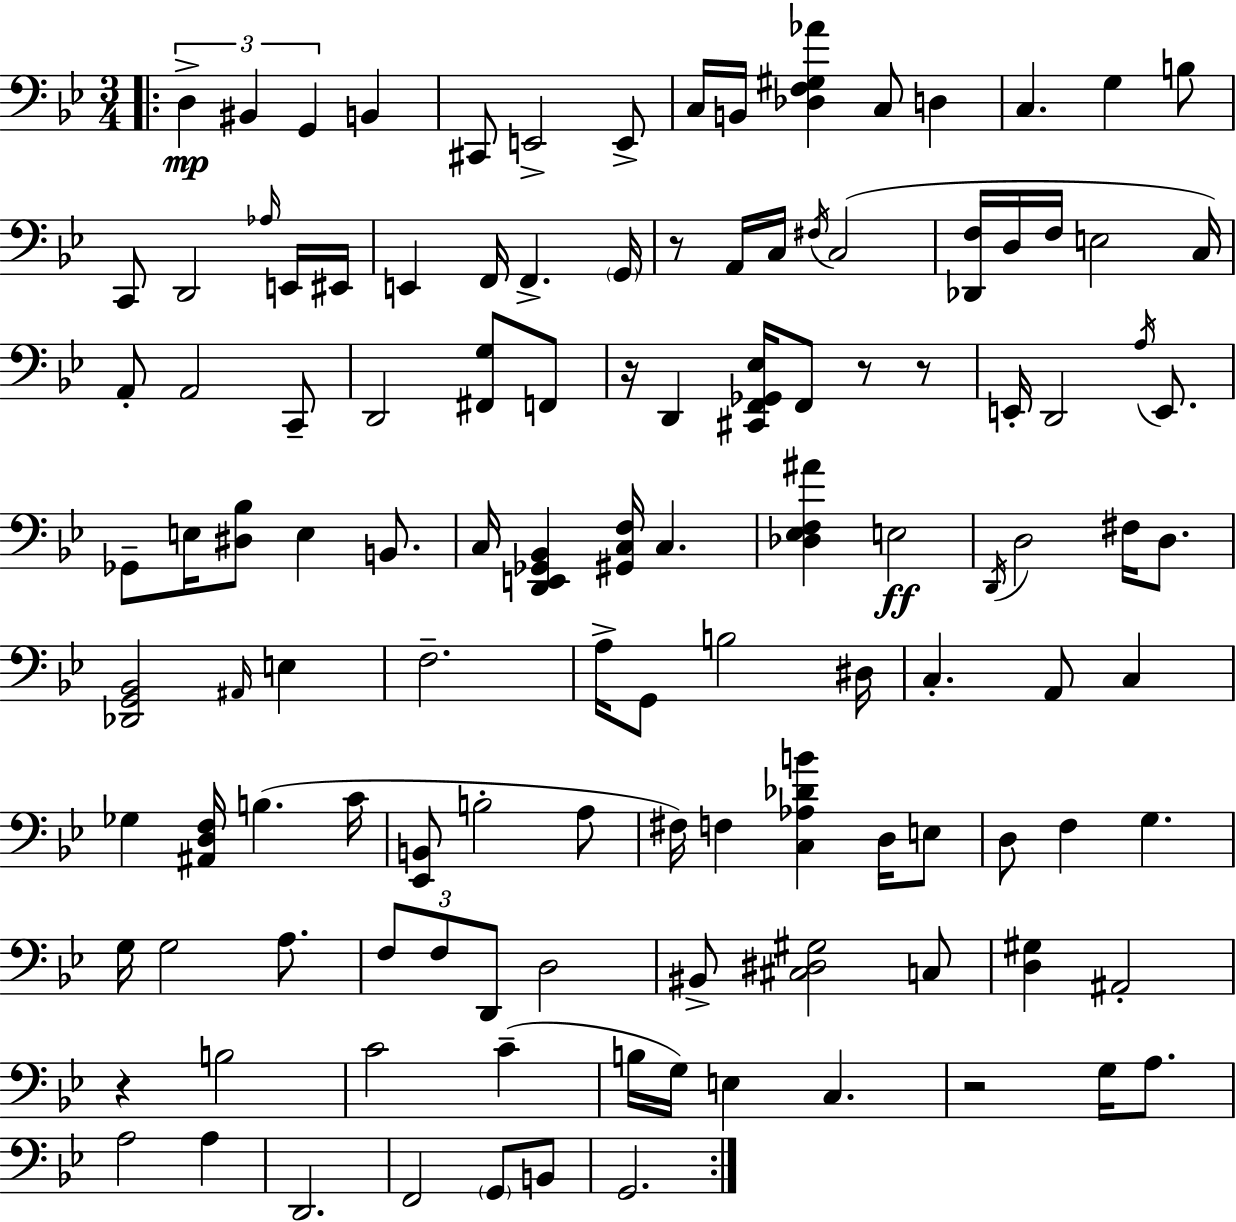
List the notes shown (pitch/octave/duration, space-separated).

3(D3/q B#2/q G2/q) B2/q C#2/e E2/h E2/e C3/s B2/s [Db3,F3,G#3,Ab4]/q C3/e D3/q C3/q. G3/q B3/e C2/e D2/h {Ab3/s} E2/s E#2/s E2/q F2/s F2/q. G2/s R/e A2/s C3/s {F#3/s} C3/h [Db2,F3]/s D3/s F3/s E3/h C3/s A2/e A2/h C2/e D2/h [F#2,G3]/e F2/e R/s D2/q [C#2,F2,Gb2,Eb3]/s F2/e R/e R/e E2/s D2/h {A3/s} E2/e. Gb2/e E3/s [D#3,Bb3]/e E3/q B2/e. C3/s [D2,E2,Gb2,Bb2]/q [G#2,C3,F3]/s C3/q. [Db3,Eb3,F3,A#4]/q E3/h {D2/s} D3/h F#3/s D3/e. [Db2,G2,Bb2]/h {A#2/s} E3/q F3/h. A3/s G2/e B3/h D#3/s C3/q. A2/e C3/q Gb3/q [A#2,D3,F3]/s B3/q. C4/s [Eb2,B2]/e B3/h A3/e F#3/s F3/q [C3,Ab3,Db4,B4]/q D3/s E3/e D3/e F3/q G3/q. G3/s G3/h A3/e. 3(F3/e F3/e D2/e) D3/h B#2/e [C#3,D#3,G#3]/h C3/e [D3,G#3]/q A#2/h R/q B3/h C4/h C4/q B3/s G3/s E3/q C3/q. R/h G3/s A3/e. A3/h A3/q D2/h. F2/h G2/e B2/e G2/h.